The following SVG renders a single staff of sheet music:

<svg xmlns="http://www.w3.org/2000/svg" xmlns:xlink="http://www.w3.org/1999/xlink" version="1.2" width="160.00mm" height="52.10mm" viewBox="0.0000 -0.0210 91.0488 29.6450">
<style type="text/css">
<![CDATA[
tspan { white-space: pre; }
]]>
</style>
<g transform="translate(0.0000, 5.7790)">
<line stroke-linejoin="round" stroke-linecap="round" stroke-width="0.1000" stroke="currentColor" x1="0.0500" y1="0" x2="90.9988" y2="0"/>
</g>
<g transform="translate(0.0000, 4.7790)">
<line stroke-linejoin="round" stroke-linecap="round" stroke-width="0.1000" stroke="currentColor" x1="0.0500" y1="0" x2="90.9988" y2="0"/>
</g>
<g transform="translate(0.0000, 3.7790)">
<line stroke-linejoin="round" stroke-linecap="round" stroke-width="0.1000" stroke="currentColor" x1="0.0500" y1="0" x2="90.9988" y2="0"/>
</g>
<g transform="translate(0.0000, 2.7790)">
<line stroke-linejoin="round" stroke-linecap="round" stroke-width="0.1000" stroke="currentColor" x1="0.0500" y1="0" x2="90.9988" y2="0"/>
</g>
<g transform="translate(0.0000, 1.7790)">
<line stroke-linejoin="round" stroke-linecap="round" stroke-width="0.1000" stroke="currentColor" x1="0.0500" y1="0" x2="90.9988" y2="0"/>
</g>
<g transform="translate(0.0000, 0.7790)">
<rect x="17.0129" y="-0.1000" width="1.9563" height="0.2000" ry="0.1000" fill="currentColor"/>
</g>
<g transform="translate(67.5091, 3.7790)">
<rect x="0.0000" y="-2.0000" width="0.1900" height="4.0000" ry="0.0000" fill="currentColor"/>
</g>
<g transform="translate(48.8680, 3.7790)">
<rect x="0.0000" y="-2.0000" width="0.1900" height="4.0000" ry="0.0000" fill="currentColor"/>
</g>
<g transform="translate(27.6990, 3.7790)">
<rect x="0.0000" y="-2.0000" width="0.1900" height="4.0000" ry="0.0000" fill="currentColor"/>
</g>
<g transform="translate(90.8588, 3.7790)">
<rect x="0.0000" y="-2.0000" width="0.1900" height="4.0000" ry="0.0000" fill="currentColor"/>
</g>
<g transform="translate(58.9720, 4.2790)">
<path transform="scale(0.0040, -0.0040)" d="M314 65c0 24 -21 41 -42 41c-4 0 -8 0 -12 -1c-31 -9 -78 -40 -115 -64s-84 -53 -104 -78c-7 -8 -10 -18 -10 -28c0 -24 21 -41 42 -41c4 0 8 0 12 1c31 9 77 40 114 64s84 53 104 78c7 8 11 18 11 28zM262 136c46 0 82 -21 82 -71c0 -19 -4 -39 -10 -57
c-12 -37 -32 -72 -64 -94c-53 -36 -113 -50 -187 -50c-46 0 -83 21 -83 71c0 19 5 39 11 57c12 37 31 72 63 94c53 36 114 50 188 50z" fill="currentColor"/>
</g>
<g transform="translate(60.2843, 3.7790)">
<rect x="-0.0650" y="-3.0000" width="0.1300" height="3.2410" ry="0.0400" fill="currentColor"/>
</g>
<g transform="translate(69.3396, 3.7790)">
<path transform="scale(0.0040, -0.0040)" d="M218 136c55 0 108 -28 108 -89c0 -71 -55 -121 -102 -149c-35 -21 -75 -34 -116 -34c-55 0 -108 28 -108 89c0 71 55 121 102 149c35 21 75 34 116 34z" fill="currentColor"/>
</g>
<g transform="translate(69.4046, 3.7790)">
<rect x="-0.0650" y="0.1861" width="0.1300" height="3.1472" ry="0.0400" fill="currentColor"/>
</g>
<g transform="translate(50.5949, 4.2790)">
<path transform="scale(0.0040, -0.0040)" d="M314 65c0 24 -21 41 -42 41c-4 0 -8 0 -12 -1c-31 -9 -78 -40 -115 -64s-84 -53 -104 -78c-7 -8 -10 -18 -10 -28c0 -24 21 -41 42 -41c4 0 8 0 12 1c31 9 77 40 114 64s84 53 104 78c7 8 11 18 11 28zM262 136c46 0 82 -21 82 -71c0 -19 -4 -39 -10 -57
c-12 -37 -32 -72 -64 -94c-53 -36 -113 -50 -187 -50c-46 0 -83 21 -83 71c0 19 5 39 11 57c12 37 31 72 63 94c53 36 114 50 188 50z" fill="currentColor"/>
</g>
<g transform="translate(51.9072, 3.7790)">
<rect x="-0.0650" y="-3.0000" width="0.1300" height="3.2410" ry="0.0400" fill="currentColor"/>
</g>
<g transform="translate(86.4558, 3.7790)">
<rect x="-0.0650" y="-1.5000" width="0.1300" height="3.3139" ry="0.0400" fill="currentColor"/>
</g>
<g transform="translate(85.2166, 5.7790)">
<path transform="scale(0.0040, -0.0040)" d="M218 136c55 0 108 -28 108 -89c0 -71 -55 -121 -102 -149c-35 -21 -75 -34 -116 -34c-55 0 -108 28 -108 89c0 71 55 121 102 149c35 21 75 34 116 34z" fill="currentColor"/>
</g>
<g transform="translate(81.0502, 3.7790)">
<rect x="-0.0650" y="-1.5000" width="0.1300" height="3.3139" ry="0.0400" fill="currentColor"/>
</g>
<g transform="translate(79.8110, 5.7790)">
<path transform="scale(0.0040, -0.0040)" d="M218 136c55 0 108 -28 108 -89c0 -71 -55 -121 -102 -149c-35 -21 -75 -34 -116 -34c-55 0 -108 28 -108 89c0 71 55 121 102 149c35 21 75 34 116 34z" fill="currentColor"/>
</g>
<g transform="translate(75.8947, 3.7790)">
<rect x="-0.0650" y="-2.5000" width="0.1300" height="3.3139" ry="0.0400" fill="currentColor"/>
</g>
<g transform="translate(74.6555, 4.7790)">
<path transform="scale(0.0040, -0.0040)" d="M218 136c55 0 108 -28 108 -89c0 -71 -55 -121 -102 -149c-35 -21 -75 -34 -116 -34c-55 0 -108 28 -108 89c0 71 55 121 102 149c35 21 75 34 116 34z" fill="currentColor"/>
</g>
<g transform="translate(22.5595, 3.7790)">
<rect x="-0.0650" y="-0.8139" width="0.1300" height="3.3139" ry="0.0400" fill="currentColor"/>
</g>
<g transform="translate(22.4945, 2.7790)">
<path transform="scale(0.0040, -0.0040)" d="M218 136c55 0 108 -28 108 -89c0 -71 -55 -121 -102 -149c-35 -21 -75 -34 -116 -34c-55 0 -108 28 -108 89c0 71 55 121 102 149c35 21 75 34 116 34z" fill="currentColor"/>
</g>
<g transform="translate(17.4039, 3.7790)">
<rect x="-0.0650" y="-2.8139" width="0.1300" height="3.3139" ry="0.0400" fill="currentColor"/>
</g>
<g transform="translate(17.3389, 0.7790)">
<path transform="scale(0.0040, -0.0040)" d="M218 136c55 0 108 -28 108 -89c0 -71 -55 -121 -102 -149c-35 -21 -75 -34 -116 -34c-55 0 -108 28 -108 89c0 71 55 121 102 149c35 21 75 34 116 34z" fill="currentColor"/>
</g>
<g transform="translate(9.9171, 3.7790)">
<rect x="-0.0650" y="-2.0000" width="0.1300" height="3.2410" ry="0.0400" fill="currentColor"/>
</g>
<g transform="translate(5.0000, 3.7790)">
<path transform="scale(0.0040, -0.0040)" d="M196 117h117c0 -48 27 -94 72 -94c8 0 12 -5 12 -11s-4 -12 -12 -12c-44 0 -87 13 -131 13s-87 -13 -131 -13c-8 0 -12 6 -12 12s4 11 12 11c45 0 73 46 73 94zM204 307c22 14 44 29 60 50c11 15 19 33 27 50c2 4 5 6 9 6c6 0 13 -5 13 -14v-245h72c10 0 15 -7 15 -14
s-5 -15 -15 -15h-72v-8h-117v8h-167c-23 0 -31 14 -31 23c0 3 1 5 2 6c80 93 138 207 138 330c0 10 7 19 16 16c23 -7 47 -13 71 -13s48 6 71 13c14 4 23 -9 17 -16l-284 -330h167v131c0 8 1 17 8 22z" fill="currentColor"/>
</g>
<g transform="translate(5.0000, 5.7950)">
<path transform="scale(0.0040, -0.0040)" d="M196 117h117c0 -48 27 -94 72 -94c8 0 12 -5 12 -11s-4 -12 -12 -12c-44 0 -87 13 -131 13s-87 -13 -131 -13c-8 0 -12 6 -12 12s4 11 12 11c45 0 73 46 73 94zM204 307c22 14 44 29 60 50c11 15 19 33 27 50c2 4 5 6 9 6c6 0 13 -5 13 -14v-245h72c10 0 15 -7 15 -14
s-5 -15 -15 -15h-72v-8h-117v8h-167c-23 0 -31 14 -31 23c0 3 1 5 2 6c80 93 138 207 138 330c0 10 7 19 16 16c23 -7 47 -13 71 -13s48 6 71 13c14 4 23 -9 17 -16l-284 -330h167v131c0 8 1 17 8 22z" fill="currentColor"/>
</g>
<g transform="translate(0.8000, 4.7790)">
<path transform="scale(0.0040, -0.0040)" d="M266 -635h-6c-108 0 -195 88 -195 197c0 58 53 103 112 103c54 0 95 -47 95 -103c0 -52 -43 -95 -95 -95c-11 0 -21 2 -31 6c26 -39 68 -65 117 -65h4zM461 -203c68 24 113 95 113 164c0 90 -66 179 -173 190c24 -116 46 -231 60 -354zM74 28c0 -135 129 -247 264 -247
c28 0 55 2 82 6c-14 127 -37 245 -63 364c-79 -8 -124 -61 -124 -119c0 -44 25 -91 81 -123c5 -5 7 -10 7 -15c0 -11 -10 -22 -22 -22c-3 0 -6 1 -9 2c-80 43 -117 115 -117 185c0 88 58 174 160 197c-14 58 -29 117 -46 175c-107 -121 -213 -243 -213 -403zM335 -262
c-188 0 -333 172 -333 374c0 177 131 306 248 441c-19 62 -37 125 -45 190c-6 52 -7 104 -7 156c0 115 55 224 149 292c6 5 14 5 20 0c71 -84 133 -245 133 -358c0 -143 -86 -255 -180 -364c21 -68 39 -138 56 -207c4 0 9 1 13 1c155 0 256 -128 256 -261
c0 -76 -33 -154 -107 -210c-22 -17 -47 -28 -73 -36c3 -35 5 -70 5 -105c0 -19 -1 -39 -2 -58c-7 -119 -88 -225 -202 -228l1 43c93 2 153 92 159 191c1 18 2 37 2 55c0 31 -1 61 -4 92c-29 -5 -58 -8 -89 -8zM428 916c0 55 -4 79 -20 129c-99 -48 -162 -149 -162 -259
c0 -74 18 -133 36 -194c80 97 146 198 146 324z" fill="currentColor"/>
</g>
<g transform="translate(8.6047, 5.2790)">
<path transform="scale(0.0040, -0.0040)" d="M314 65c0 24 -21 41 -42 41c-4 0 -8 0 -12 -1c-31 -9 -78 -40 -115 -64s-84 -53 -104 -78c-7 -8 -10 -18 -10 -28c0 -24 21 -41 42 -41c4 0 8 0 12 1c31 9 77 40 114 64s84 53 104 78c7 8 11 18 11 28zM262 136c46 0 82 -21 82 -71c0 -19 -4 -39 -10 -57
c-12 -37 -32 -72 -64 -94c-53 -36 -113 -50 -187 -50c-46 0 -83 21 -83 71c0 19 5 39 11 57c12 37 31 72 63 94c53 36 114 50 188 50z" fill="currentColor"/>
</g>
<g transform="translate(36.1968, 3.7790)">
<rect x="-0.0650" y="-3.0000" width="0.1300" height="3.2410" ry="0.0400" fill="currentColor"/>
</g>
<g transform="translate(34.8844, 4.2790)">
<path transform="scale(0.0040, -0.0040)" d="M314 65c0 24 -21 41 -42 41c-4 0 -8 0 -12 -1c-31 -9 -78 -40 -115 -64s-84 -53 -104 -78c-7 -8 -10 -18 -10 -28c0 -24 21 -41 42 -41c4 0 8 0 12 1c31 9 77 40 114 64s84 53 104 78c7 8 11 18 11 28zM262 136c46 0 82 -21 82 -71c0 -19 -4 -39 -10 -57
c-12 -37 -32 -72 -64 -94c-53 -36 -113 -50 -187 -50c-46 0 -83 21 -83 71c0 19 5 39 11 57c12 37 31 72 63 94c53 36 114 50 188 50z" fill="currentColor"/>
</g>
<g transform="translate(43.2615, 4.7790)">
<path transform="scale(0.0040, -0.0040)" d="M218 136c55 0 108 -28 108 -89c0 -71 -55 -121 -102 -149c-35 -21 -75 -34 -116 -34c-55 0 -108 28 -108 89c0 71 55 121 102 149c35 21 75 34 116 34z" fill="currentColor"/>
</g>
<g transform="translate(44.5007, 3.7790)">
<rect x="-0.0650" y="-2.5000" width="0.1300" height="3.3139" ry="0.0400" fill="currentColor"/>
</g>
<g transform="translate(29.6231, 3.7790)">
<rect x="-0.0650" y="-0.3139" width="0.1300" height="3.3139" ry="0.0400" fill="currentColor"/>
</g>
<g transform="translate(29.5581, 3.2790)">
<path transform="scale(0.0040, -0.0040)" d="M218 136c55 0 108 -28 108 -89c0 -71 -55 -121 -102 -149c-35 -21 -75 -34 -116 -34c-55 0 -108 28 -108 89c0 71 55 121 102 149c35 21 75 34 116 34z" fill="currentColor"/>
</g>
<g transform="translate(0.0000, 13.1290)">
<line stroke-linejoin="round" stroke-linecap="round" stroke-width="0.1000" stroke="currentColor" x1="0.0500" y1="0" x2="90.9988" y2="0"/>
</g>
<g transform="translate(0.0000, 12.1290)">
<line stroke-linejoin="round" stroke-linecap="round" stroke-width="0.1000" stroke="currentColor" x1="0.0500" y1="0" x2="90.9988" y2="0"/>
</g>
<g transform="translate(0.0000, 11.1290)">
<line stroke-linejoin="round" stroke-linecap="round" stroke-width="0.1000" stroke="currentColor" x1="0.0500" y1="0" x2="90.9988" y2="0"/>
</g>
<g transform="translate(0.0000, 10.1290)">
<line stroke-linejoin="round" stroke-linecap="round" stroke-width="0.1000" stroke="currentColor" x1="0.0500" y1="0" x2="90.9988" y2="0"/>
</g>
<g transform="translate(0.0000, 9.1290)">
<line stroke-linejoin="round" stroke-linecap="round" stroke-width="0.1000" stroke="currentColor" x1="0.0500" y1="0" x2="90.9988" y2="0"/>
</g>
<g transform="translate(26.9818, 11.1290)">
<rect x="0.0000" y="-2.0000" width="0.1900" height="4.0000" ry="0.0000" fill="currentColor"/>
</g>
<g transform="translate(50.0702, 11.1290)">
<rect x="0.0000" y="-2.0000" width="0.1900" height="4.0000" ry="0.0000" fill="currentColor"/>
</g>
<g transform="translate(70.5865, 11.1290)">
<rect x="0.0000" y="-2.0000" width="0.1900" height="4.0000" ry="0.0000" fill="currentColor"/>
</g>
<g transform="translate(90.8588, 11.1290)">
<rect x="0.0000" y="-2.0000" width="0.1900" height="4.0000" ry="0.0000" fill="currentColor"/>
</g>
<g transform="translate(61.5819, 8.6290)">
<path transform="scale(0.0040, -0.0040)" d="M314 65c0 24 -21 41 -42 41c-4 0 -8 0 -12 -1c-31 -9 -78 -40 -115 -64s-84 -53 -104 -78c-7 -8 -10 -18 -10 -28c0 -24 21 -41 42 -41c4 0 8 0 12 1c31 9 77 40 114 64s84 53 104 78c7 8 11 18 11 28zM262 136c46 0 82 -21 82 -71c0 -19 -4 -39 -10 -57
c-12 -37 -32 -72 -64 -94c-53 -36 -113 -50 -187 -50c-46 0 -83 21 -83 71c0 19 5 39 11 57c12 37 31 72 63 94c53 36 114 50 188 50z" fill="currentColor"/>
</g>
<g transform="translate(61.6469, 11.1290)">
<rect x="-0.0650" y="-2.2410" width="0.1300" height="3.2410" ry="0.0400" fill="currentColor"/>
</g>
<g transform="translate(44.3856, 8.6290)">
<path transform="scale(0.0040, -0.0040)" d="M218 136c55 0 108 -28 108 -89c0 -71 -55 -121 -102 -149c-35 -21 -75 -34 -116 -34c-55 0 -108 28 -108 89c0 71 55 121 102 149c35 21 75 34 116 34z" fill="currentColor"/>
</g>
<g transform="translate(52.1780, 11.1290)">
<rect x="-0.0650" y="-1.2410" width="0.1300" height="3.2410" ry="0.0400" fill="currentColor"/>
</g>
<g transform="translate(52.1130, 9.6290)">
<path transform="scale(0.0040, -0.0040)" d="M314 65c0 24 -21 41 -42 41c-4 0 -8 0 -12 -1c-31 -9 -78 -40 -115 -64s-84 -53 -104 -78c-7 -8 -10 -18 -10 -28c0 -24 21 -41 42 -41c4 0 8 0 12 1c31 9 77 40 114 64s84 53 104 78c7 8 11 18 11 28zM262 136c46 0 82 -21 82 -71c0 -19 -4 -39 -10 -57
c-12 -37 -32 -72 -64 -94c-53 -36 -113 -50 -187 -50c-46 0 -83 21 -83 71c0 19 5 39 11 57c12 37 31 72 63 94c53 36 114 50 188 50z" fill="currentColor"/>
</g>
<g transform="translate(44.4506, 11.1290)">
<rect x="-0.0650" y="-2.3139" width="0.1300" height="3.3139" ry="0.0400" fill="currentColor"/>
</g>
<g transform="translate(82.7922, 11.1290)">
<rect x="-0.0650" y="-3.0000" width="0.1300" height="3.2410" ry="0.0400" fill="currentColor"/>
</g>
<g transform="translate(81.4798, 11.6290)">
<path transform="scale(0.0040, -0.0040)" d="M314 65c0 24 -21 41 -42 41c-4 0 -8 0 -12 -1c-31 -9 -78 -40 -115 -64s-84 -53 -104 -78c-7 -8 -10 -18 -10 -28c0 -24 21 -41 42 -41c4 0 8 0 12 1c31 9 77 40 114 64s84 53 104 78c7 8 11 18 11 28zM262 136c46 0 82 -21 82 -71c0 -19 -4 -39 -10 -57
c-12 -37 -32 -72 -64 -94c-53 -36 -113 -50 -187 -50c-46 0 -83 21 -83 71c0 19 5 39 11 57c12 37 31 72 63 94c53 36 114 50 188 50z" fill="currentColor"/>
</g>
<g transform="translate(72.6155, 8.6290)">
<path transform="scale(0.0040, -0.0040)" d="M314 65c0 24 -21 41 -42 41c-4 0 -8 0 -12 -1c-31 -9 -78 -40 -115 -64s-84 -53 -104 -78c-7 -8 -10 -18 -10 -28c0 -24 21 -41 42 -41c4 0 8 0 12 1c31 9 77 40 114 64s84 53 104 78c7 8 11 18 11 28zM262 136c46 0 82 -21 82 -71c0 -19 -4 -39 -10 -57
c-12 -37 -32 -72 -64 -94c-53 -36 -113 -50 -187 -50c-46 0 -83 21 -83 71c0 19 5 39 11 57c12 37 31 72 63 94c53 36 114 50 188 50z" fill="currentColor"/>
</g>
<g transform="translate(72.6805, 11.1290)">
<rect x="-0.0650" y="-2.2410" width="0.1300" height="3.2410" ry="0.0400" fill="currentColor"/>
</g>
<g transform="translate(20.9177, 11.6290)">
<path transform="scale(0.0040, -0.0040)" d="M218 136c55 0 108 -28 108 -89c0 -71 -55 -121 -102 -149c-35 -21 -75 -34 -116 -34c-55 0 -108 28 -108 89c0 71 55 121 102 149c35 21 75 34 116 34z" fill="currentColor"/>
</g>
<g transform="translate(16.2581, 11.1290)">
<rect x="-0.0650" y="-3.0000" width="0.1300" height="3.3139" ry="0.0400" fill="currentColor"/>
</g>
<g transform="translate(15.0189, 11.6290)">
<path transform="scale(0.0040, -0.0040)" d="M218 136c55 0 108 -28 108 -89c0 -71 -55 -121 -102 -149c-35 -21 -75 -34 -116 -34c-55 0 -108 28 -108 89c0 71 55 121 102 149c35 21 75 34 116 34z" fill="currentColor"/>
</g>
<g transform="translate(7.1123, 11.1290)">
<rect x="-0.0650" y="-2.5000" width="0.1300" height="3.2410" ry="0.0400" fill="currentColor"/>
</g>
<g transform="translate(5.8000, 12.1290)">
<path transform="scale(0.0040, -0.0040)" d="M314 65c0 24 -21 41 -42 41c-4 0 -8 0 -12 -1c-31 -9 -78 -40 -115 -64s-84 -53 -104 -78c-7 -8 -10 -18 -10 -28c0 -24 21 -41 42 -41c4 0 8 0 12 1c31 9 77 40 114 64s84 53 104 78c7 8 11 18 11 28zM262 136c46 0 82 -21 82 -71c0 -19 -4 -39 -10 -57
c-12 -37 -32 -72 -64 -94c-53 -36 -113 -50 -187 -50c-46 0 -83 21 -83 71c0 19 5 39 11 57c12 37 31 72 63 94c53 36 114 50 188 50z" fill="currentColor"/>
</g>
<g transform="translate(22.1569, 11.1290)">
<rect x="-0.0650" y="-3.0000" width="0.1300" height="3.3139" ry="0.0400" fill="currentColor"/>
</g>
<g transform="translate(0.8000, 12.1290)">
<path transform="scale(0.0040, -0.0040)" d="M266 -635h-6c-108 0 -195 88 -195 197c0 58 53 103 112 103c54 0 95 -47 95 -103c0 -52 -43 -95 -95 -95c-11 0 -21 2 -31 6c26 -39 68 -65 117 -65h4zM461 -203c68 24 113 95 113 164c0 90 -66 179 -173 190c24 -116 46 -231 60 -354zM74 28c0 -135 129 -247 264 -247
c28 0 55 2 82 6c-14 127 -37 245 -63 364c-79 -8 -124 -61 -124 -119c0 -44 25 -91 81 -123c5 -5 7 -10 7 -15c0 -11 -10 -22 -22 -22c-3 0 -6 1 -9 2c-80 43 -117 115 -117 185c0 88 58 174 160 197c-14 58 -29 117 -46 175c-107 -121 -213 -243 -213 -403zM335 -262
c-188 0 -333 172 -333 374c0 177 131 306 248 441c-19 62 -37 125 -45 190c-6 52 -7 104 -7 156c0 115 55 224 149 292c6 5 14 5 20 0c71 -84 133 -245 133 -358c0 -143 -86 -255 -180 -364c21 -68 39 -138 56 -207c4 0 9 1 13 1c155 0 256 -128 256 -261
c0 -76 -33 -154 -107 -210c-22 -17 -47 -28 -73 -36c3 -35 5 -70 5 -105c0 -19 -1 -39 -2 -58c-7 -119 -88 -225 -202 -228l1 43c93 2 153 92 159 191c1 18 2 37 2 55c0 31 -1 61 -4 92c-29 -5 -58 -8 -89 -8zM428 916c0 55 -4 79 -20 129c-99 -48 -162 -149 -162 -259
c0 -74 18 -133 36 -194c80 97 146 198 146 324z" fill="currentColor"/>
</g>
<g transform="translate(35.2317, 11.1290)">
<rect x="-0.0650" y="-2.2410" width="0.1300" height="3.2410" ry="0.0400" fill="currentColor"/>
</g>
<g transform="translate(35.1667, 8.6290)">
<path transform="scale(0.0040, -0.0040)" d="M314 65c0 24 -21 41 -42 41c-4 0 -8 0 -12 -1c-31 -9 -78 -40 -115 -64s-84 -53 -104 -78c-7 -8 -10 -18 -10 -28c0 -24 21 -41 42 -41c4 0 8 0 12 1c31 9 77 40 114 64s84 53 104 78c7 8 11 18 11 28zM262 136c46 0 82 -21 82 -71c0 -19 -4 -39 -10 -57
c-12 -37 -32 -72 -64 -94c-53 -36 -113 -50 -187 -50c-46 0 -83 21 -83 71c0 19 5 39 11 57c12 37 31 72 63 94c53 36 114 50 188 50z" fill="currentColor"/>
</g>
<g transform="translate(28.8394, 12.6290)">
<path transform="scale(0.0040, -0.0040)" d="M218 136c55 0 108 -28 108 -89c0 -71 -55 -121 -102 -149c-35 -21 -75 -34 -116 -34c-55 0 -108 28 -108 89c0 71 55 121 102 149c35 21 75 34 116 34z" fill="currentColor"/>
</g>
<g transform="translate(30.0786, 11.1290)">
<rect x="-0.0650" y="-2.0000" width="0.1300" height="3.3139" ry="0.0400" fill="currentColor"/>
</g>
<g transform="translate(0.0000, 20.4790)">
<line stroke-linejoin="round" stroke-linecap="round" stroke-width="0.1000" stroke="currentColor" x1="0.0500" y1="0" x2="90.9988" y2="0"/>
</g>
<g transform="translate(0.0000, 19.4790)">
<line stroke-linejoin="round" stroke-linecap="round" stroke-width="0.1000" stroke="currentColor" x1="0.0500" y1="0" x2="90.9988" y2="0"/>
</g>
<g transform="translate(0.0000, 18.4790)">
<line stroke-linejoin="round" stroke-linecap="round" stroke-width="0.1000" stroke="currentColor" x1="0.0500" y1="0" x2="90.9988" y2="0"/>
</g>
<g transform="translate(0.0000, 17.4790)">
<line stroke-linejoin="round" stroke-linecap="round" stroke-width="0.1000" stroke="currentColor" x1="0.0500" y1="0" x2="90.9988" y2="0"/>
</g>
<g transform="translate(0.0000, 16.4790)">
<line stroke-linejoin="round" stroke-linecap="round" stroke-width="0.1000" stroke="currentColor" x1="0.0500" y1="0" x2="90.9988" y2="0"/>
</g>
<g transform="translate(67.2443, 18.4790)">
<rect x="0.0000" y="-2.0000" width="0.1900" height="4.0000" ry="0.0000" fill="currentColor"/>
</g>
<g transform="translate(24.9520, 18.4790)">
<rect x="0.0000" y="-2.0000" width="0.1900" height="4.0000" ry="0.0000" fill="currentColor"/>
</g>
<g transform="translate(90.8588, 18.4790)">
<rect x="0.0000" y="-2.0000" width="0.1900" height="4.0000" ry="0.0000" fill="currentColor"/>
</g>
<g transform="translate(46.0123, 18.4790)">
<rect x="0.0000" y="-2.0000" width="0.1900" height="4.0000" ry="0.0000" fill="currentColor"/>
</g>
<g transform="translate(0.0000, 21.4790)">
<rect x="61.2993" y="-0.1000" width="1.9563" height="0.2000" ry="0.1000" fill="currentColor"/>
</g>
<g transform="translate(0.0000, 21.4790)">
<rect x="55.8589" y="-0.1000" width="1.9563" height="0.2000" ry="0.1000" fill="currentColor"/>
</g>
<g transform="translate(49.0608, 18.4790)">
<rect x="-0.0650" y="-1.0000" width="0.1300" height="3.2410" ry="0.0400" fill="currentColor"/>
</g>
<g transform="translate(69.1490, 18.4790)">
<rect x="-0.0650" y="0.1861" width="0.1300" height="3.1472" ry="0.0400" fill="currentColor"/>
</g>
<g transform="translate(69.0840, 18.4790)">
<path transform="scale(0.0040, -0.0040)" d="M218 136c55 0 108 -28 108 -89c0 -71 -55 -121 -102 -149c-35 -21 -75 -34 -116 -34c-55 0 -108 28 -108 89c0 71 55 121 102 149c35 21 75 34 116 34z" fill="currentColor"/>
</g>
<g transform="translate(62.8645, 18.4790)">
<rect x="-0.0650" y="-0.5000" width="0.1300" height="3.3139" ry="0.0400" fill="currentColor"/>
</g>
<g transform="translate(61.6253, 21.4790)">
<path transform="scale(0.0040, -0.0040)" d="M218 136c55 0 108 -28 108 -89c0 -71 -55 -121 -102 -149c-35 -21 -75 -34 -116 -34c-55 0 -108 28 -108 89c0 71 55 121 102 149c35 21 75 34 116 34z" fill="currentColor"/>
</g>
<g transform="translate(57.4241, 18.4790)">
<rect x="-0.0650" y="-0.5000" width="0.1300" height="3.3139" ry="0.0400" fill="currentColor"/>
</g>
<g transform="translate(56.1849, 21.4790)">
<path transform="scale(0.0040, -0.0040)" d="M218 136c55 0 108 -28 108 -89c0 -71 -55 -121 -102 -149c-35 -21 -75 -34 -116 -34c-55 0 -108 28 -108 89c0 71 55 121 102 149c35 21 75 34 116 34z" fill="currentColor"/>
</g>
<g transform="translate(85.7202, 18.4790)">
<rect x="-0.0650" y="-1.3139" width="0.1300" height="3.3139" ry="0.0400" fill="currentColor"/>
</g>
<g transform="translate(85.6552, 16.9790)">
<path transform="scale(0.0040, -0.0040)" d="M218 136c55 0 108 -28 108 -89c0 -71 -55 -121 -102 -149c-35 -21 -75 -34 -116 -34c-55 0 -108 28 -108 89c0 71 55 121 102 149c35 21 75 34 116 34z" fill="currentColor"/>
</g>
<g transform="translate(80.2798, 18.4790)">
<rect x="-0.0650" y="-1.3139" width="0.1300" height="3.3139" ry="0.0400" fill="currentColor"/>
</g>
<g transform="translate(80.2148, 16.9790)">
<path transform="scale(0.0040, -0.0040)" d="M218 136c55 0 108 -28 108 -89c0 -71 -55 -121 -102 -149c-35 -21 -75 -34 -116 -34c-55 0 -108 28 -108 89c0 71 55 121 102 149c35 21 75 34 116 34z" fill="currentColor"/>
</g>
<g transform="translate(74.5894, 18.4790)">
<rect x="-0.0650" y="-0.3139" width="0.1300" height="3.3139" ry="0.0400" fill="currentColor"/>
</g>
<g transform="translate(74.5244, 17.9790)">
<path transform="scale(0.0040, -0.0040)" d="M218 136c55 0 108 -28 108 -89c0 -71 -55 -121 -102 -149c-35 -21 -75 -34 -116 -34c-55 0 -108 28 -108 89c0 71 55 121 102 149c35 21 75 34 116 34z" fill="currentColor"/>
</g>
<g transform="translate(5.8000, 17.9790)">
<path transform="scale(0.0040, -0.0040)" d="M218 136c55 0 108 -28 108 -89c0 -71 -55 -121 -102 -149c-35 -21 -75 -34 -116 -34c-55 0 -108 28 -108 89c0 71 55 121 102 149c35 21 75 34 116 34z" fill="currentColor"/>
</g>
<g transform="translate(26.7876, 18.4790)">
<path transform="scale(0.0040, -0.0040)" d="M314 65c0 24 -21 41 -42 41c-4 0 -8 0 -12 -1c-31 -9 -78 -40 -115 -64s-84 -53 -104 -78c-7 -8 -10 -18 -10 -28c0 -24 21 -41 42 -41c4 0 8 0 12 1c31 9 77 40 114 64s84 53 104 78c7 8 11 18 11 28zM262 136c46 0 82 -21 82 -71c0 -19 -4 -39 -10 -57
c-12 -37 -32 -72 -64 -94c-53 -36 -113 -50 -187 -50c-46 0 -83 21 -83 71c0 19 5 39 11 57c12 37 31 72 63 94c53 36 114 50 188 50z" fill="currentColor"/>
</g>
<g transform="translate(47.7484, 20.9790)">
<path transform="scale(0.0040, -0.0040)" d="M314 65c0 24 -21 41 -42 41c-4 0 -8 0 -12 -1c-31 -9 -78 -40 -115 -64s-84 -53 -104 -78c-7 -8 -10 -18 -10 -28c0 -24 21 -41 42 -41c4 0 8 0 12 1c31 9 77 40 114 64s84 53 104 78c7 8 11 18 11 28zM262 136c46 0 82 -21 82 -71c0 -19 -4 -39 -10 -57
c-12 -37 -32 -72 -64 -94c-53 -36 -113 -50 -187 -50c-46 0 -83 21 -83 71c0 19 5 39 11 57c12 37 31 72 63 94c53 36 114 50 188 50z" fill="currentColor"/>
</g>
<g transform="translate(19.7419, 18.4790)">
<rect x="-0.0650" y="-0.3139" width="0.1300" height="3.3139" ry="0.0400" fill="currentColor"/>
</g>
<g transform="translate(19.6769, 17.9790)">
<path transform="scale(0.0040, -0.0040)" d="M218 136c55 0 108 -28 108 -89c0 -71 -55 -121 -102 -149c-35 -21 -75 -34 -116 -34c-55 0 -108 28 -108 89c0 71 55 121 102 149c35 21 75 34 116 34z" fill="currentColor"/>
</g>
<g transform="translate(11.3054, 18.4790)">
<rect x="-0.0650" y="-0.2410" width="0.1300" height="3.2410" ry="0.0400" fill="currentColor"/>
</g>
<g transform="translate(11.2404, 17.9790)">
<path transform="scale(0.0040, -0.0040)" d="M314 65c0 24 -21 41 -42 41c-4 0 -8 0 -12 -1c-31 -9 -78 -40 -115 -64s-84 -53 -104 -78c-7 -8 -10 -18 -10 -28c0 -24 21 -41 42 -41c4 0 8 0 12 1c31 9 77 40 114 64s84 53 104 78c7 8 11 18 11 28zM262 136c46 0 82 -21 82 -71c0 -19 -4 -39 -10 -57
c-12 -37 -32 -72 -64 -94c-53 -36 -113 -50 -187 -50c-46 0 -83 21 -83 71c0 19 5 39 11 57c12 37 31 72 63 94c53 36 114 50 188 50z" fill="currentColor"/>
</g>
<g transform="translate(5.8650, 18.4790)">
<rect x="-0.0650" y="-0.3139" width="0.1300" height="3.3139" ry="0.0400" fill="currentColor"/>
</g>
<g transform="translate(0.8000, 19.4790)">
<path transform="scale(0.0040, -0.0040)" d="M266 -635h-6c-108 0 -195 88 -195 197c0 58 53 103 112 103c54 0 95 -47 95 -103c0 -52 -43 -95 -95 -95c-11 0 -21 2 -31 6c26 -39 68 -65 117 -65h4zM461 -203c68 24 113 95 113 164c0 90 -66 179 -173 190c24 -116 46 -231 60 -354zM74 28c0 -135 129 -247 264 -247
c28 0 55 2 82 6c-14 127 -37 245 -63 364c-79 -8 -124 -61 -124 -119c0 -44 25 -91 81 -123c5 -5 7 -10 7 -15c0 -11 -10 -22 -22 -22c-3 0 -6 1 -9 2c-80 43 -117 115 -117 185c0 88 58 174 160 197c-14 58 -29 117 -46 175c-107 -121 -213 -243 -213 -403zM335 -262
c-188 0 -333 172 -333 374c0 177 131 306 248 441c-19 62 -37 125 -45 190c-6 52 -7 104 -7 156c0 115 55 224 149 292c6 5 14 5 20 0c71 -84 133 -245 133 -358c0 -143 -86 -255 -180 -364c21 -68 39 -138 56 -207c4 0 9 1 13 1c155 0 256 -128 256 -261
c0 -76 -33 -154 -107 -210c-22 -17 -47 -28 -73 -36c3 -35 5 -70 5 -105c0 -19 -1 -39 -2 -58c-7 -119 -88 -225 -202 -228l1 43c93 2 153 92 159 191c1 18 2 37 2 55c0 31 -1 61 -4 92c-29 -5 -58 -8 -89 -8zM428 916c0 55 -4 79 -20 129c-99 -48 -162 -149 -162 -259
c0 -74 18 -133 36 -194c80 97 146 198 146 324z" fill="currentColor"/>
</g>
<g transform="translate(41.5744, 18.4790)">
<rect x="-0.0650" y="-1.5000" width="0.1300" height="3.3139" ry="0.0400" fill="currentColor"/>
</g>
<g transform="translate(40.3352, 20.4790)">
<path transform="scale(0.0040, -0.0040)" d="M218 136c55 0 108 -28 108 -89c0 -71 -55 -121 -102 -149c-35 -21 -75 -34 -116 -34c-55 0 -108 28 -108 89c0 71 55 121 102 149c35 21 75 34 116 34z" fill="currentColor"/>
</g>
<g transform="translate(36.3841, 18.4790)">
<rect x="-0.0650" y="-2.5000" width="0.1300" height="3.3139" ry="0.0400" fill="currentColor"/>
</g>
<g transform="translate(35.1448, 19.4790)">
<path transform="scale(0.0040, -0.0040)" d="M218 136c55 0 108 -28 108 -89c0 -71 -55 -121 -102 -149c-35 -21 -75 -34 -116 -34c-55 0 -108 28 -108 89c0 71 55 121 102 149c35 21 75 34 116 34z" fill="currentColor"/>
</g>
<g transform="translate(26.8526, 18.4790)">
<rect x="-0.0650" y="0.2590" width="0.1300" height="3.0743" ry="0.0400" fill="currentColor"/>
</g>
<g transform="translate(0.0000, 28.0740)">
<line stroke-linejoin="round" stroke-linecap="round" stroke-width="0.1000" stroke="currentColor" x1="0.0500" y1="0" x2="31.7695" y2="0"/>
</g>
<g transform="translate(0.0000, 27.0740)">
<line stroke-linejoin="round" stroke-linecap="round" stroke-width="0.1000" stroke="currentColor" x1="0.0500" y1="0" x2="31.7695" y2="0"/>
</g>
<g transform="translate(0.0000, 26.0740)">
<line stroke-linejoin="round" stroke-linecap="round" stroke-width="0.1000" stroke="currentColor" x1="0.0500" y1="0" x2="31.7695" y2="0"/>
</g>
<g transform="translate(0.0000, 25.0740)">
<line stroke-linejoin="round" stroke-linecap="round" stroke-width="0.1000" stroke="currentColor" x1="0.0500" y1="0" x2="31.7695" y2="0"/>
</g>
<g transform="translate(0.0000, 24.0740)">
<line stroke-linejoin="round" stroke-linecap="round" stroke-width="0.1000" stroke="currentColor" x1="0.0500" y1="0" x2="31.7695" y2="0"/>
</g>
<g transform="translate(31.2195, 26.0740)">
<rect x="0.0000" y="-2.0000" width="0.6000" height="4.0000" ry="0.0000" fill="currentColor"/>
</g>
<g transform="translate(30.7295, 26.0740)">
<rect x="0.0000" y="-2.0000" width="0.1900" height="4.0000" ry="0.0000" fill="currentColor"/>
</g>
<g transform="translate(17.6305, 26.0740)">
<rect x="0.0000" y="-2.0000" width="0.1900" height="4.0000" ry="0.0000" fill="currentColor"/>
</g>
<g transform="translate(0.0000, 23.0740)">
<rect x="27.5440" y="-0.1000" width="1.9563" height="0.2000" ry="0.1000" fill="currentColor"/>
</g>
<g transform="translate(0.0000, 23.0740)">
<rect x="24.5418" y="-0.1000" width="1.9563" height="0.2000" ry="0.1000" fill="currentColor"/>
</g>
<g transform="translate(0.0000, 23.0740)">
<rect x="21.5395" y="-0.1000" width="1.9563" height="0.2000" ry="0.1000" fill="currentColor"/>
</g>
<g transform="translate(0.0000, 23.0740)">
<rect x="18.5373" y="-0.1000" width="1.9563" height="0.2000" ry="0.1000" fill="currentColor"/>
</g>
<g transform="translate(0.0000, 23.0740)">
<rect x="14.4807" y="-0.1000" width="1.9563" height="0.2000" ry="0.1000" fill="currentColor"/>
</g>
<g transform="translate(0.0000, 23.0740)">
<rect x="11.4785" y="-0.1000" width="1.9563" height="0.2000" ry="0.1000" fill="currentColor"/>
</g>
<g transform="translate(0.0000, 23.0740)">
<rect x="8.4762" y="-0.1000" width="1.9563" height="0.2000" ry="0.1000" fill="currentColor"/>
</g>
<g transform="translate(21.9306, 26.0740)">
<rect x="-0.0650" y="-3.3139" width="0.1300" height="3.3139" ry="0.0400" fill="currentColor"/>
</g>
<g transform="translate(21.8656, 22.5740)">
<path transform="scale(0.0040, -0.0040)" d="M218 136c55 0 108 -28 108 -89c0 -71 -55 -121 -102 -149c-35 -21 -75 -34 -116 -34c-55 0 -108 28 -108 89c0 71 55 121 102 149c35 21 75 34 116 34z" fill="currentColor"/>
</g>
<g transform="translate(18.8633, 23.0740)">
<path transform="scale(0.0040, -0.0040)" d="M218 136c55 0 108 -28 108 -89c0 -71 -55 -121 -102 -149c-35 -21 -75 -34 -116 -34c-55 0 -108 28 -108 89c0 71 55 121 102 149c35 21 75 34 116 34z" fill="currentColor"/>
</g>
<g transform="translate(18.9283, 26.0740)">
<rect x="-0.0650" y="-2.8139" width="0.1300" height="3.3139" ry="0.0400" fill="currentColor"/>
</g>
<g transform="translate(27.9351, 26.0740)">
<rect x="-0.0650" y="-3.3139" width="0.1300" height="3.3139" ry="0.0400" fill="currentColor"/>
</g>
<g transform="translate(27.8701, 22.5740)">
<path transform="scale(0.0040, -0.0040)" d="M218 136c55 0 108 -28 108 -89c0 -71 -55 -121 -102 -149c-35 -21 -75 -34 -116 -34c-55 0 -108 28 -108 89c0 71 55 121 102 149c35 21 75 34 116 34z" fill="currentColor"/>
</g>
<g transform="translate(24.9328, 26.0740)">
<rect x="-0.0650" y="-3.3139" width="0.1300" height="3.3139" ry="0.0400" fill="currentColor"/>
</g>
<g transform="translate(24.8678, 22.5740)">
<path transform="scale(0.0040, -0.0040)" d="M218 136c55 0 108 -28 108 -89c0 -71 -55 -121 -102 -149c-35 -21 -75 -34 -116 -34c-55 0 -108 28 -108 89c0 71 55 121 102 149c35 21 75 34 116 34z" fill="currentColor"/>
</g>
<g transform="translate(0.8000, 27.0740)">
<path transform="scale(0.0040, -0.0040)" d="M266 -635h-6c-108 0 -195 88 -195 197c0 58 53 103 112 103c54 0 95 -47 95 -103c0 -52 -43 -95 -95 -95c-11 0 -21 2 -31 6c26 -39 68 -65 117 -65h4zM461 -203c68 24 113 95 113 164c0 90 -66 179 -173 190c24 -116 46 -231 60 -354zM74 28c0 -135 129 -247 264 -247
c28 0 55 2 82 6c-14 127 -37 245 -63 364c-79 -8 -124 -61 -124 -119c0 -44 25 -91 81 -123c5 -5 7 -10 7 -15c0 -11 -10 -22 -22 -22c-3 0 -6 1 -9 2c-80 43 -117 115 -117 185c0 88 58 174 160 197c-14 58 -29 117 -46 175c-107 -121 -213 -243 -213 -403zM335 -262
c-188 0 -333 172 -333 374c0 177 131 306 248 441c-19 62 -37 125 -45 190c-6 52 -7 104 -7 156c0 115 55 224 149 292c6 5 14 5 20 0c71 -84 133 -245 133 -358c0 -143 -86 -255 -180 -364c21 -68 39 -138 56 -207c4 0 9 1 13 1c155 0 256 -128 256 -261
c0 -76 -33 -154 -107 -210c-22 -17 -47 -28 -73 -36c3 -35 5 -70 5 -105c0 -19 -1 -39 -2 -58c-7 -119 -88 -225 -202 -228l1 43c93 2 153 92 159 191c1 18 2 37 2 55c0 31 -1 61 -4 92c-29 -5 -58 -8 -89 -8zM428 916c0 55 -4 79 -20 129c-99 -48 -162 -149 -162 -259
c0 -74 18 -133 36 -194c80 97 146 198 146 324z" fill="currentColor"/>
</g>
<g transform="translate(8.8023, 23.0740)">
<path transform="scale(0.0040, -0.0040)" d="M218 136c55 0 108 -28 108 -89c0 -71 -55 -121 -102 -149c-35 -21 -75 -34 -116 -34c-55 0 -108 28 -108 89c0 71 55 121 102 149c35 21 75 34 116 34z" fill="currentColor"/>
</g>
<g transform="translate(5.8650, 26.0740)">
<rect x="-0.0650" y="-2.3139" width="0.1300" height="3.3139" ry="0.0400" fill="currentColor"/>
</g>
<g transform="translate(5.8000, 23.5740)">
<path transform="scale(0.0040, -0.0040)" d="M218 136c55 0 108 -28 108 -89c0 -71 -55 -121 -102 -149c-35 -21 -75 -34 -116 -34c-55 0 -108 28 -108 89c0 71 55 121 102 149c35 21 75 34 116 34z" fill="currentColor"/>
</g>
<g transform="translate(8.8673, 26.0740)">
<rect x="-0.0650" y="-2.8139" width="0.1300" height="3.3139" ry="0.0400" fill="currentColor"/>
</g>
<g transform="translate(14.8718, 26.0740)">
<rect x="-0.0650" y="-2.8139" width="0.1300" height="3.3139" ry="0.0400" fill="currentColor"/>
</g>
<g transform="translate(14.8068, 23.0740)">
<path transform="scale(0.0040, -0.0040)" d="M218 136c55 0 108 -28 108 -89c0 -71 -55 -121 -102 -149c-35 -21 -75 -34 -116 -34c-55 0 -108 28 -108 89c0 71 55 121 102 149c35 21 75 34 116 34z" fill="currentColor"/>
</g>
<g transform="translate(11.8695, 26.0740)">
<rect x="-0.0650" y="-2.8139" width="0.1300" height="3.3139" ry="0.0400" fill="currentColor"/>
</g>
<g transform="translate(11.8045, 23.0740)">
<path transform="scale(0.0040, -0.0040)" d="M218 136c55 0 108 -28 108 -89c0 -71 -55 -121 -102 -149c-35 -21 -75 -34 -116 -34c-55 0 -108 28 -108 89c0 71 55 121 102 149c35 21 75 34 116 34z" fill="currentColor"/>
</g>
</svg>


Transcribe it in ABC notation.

X:1
T:
M:4/4
L:1/8
K:C
F4 a2 d2 | c2 A4 G2 | A4 A4 | B2 G2 E2 E2 |
G4 A2 A2 | F2 g4 g2 | e4 g4 | g4 A4 |
c2 c4 c2 | B4 G2 E2 | D4 C2 C2 | B2 c2 e2 e2 |
g2 a2 a2 a2 | a2 b2 b2 b2 |]